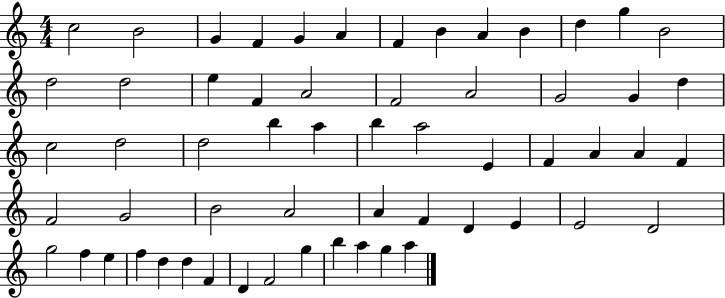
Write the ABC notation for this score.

X:1
T:
M:4/4
L:1/8
K:C
c4 B4 | G2 F2 G2 A2 | F2 B2 A2 B2 | d2 g2 B4 |
d4 d4 | e2 F2 A4 | F4 A4 | G4 G2 d2 |
c4 d4 | d4 b2 a2 | b2 a4 E2 | F2 A2 A2 F2 |
F4 G4 | B4 A4 | A2 F2 D2 E2 | E4 D4 |
g4 f2 e2 | f2 d2 d2 F2 | D2 F4 g2 | b2 a2 g2 a2 |]